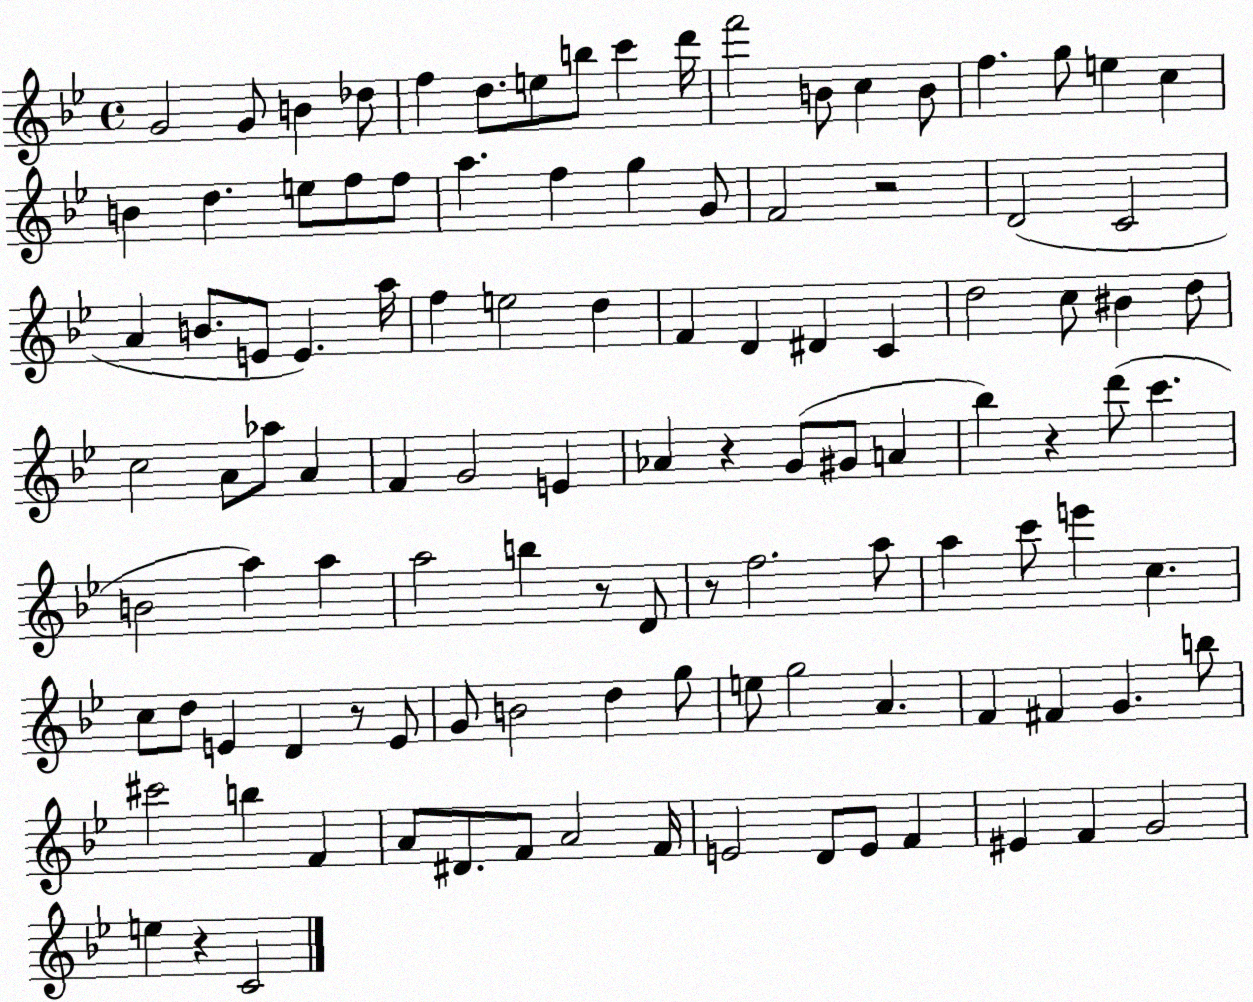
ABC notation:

X:1
T:
M:C
L:1/8
K:Bb
G4 G =B2 _d | f2 d3/2 =e =b c'2 d'/2 | f'4 =B c2 =B | f3 g =e2 c2 |
=B2 d3 =e f f | a3 f2 g2 G | F4 z4 | (D4 C4 |
A2 =B3/2 =E =E3) a/2 | f2 =e4 d2 | F2 D2 ^D2 C2 | d4 c ^B2 d |
c4 A _a =A2 | F2 G4 =E2 | _A2 z2 (G ^G =A2 | b2) z2 (d' c'3 |
=B4 a2) a2 | a4 =b2 z D | z f6 a | a2 c' =e'2 c3 |
c d =E2 D2 z =E | G =B4 d2 g | =e g4 A3 | F2 ^F2 G3 =b |
^c'4 =b2 F2 | A ^D3/2 F A4 F/2 | =E4 D =E F2 | ^E2 F2 G4 |
=e2 z2 C4 |]